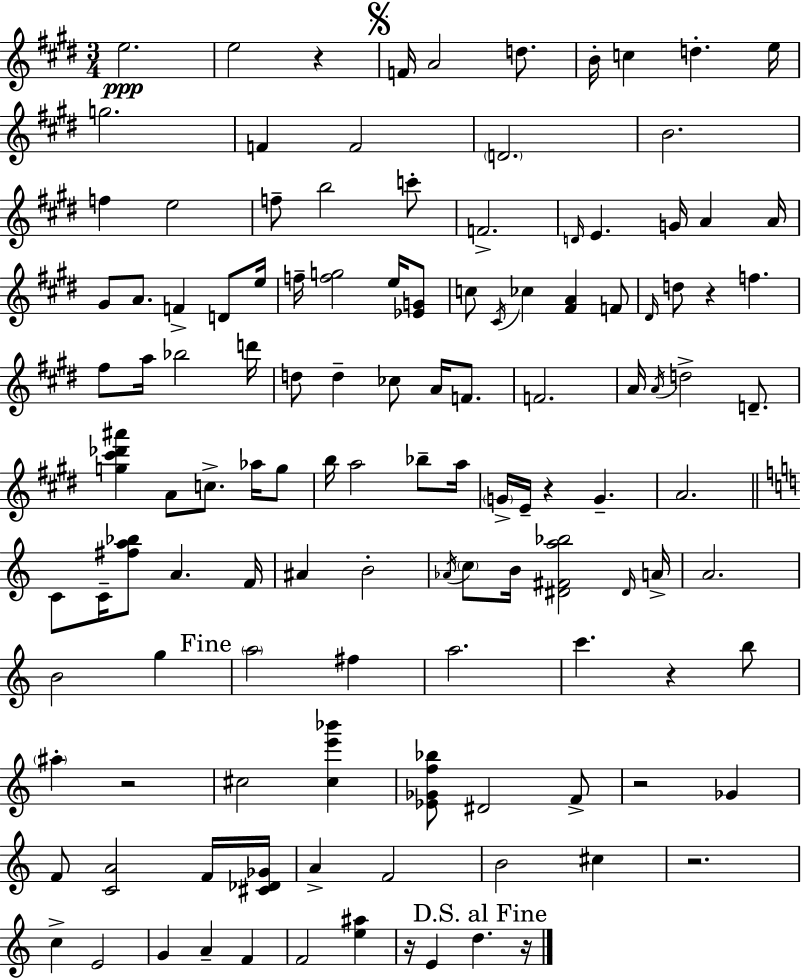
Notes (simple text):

E5/h. E5/h R/q F4/s A4/h D5/e. B4/s C5/q D5/q. E5/s G5/h. F4/q F4/h D4/h. B4/h. F5/q E5/h F5/e B5/h C6/e F4/h. {D4/s} E4/q. G4/s A4/q A4/s G#4/e A4/e. F4/q D4/e E5/s F5/s [F5,G5]/h E5/s [Eb4,G4]/e C5/e {C#4/s} Cb5/q [F#4,A4]/q F4/e {D#4/s} D5/e R/q F5/q. F#5/e A5/s Bb5/h D6/s D5/e D5/q Cb5/e A4/s F4/e. F4/h. A4/s {A4/s} D5/h D4/e. [G5,C#6,Db6,A#6]/q A4/e C5/e. Ab5/s G5/e B5/s A5/h Bb5/e A5/s G4/s E4/s R/q G4/q. A4/h. C4/e C4/s [F#5,A5,Bb5]/e A4/q. F4/s A#4/q B4/h {Ab4/s} C5/e B4/s [D#4,F#4,A5,Bb5]/h {D#4/s} A4/s A4/h. B4/h G5/q A5/h F#5/q A5/h. C6/q. R/q B5/e A#5/q R/h C#5/h [C#5,E6,Bb6]/q [Eb4,Gb4,F5,Bb5]/e D#4/h F4/e R/h Gb4/q F4/e [C4,A4]/h F4/s [C#4,Db4,Gb4]/s A4/q F4/h B4/h C#5/q R/h. C5/q E4/h G4/q A4/q F4/q F4/h [E5,A#5]/q R/s E4/q D5/q. R/s